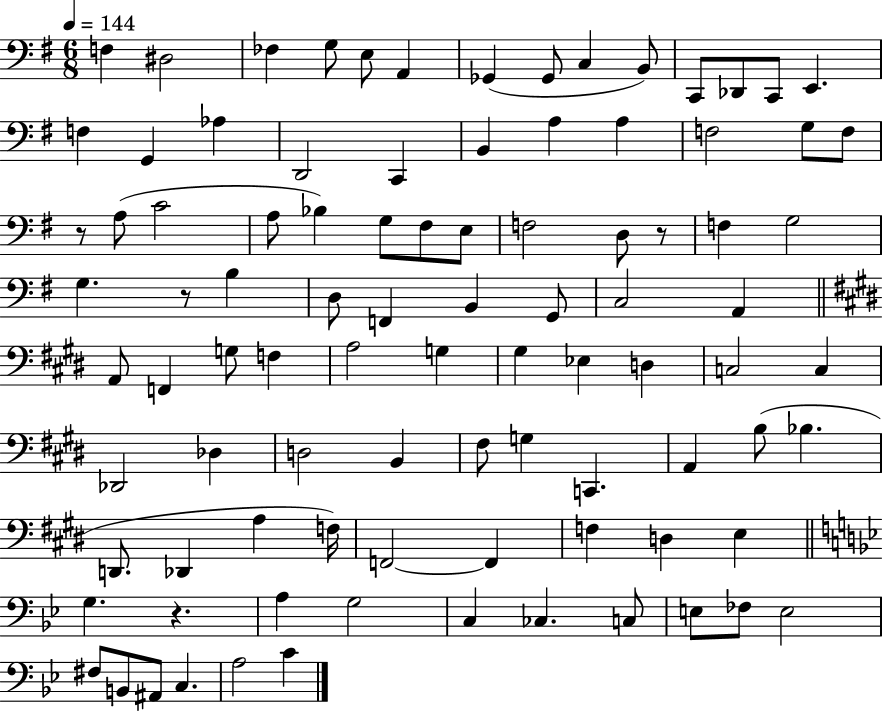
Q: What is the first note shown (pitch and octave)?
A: F3